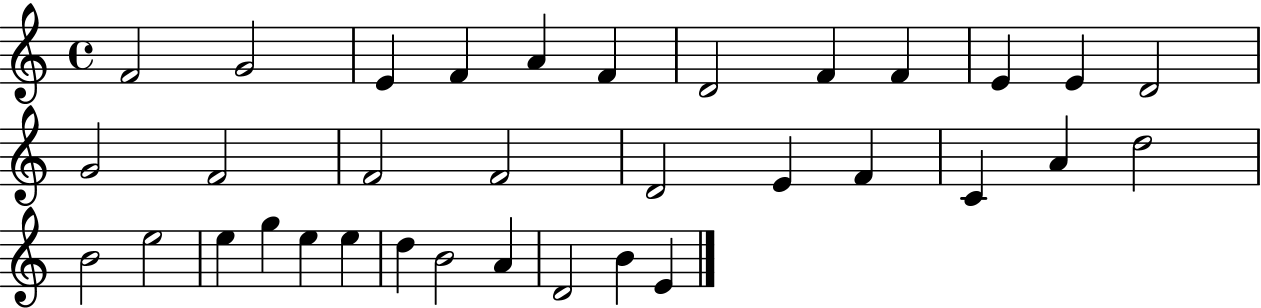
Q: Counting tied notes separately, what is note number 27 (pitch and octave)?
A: E5